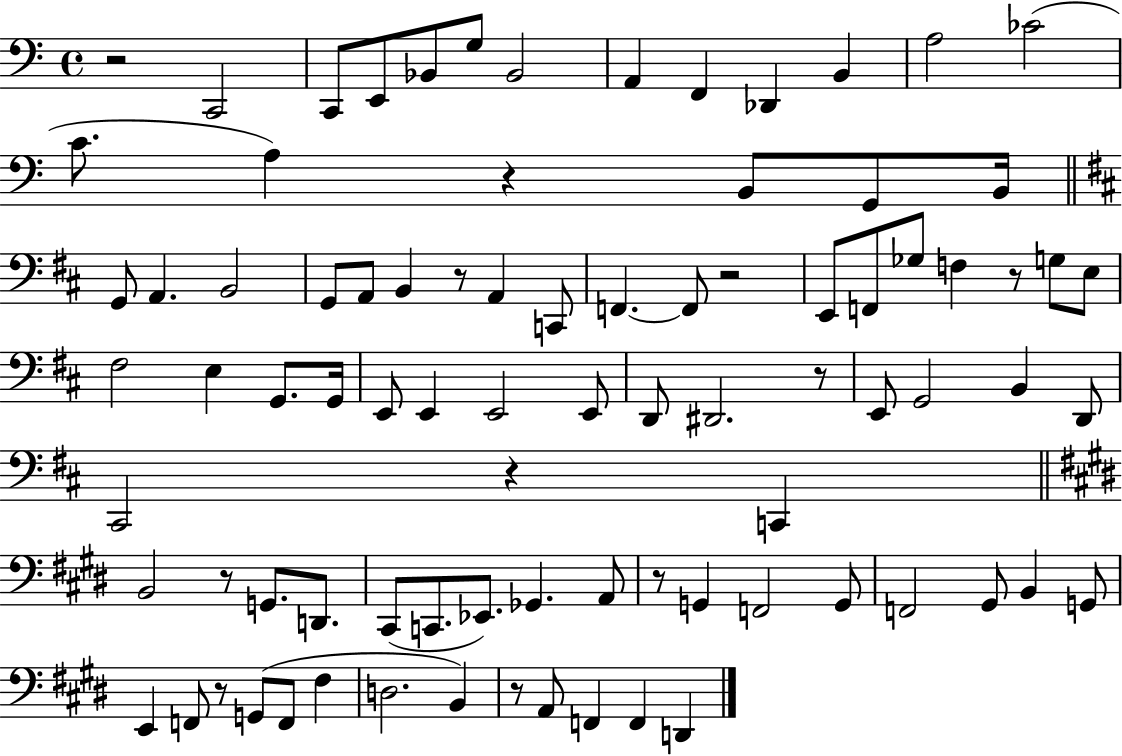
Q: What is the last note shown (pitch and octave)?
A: D2